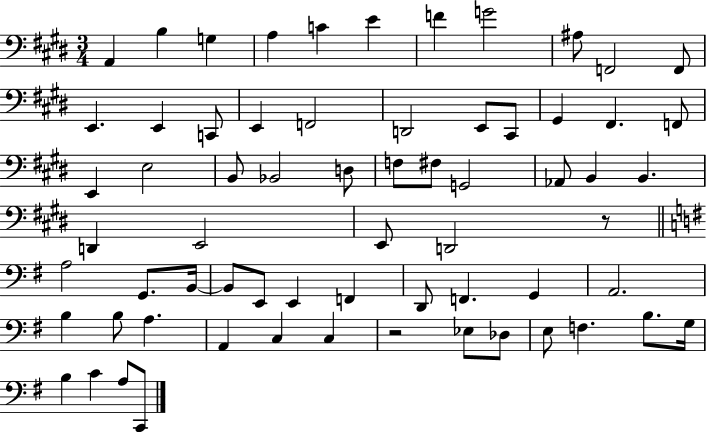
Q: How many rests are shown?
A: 2